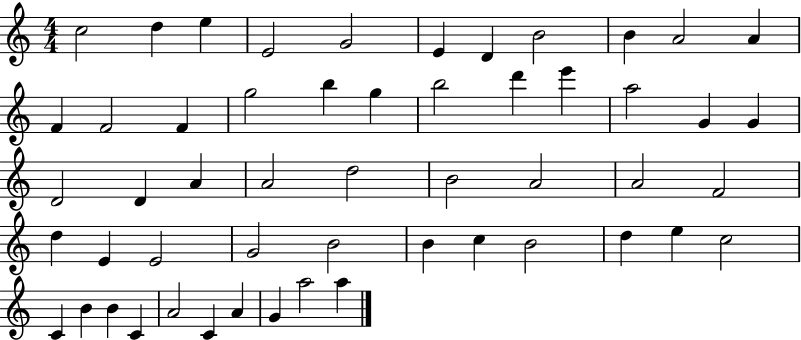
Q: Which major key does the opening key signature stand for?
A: C major